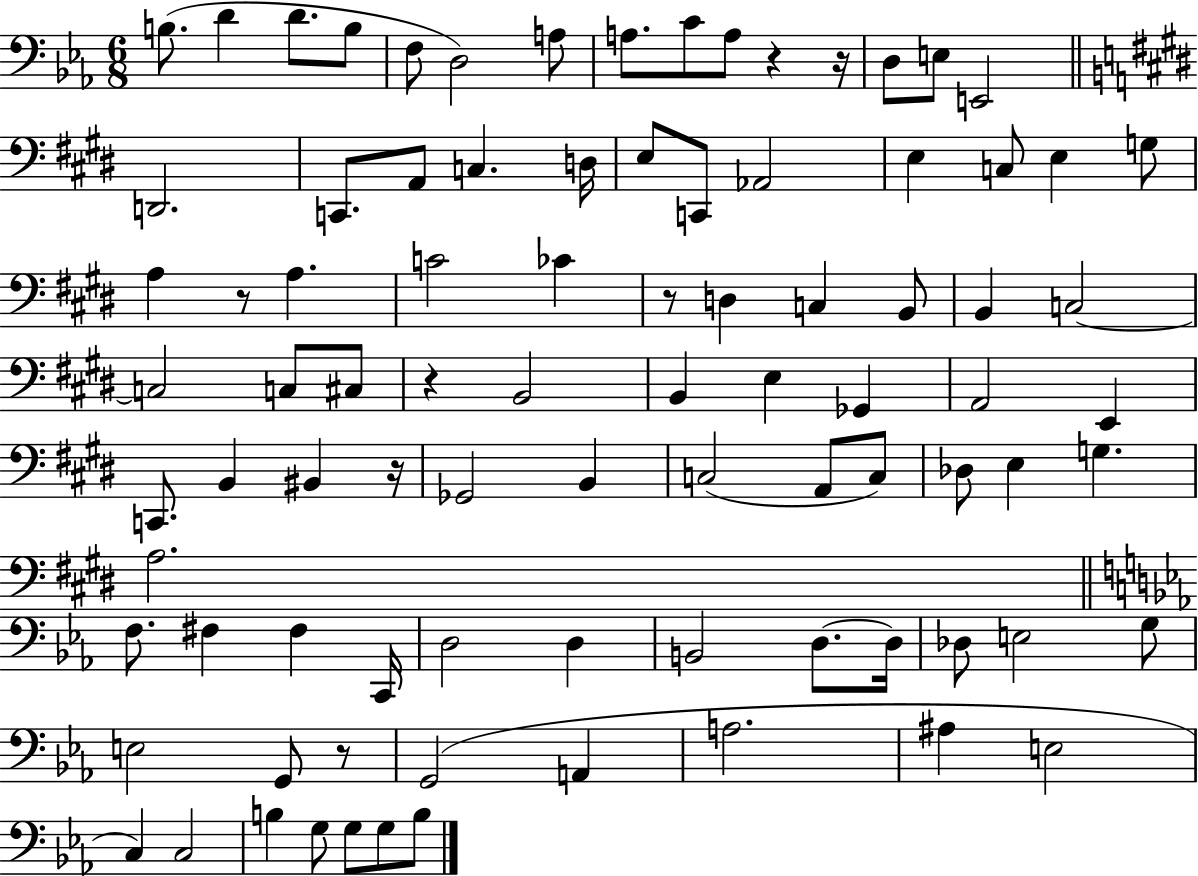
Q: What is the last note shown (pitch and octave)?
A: B3